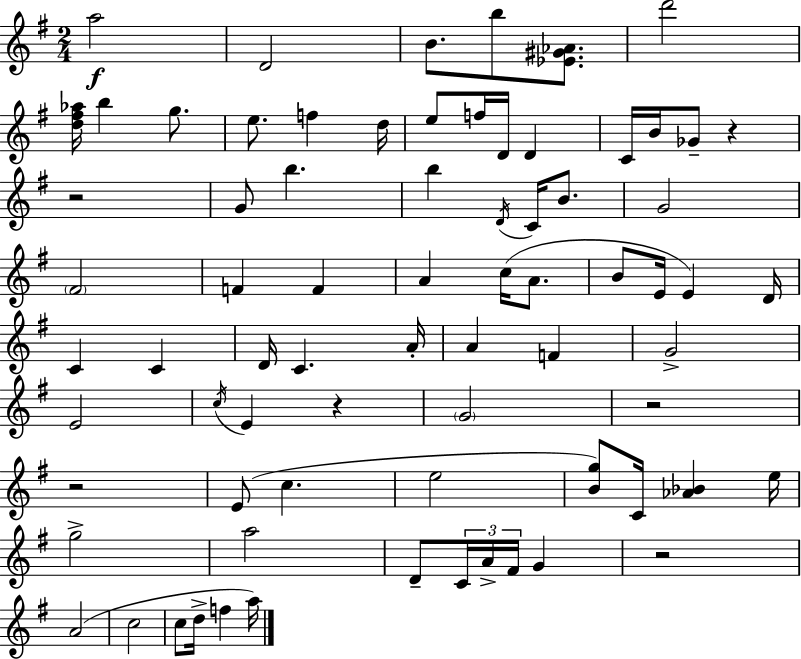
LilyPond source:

{
  \clef treble
  \numericTimeSignature
  \time 2/4
  \key g \major
  a''2\f | d'2 | b'8. b''8 <ees' gis' aes'>8. | d'''2 | \break <d'' fis'' aes''>16 b''4 g''8. | e''8. f''4 d''16 | e''8 f''16 d'16 d'4 | c'16 b'16 ges'8-- r4 | \break r2 | g'8 b''4. | b''4 \acciaccatura { d'16 } c'16 b'8. | g'2 | \break \parenthesize fis'2 | f'4 f'4 | a'4 c''16( a'8. | b'8 e'16 e'4) d'16 | \break c'4 c'4 | d'16 c'4. a'16-. | a'4 f'4 | g'2-> | \break e'2 | \acciaccatura { c''16 } e'4 r4 | \parenthesize g'2 | r2 | \break r2 | e'8( c''4. | e''2 | <b' g''>8) c'16 <aes' bes'>4 e''16 | \break g''2-> | a''2 | d'8-- \tuplet 3/2 { c'16 a'16-> fis'16 } g'4 | r2 | \break a'2( | c''2 | c''8 d''16-> f''4 a''16) | \bar "|."
}